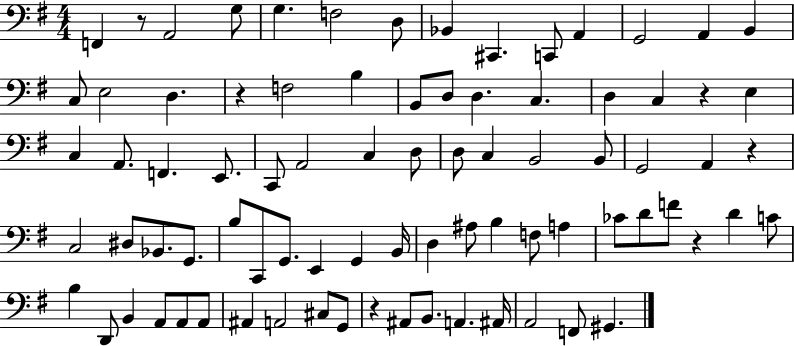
X:1
T:
M:4/4
L:1/8
K:G clef=bass
=F,,2 z A,,4 G, | G,3 =F,4 D, | _B,,2 ^C,,3 =C,, A,,2 | G,,4 A,,2 B,,2 |
C, E,4 D,3 | z2 =F,4 B,2 | B,, D, D,3 C,3 | D,2 C,2 z2 E,2 |
C,2 A,,3/2 =F,,3 E,,3/2 | C,, A,,4 C,2 D, | D, C,2 B,,4 B,, | G,,4 A,,2 z2 |
C,4 ^D, _B,,3/2 G,,3/2 | B, C,, G,,3/2 E,,2 G,,2 B,,/2 | D,2 ^A, B,2 =F, =A,2 | _C D =F z2 D2 =C |
B,2 D,, B,,2 A,, A,, A,, | ^A,,2 =A,,4 ^C, G,, | z2 ^A,, B,,3/2 =A,,3 ^A,,/2 | A,,4 =F,, ^G,,3 |]